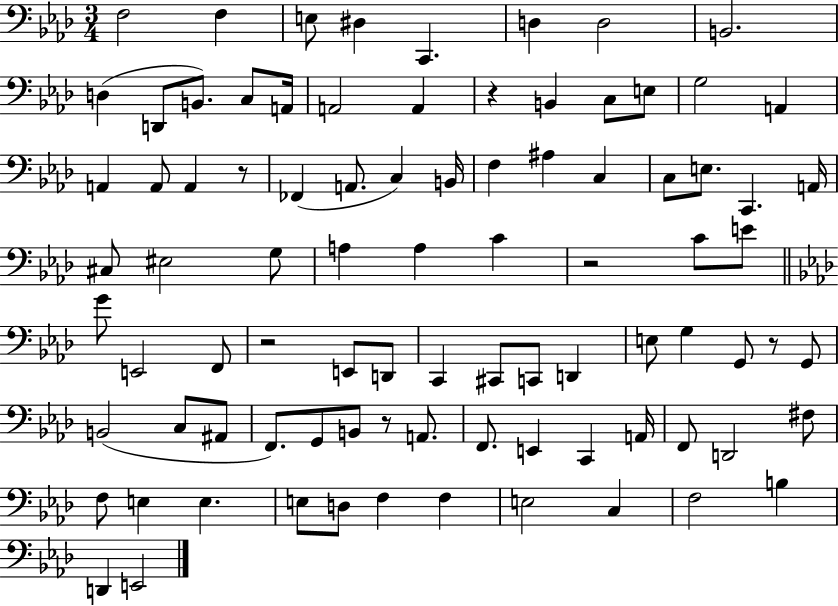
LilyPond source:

{
  \clef bass
  \numericTimeSignature
  \time 3/4
  \key aes \major
  f2 f4 | e8 dis4 c,4. | d4 d2 | b,2. | \break d4( d,8 b,8.) c8 a,16 | a,2 a,4 | r4 b,4 c8 e8 | g2 a,4 | \break a,4 a,8 a,4 r8 | fes,4( a,8. c4) b,16 | f4 ais4 c4 | c8 e8. c,4. a,16 | \break cis8 eis2 g8 | a4 a4 c'4 | r2 c'8 e'8 | \bar "||" \break \key f \minor g'8 e,2 f,8 | r2 e,8 d,8 | c,4 cis,8 c,8 d,4 | e8 g4 g,8 r8 g,8 | \break b,2( c8 ais,8 | f,8.) g,8 b,8 r8 a,8. | f,8. e,4 c,4 a,16 | f,8 d,2 fis8 | \break f8 e4 e4. | e8 d8 f4 f4 | e2 c4 | f2 b4 | \break d,4 e,2 | \bar "|."
}